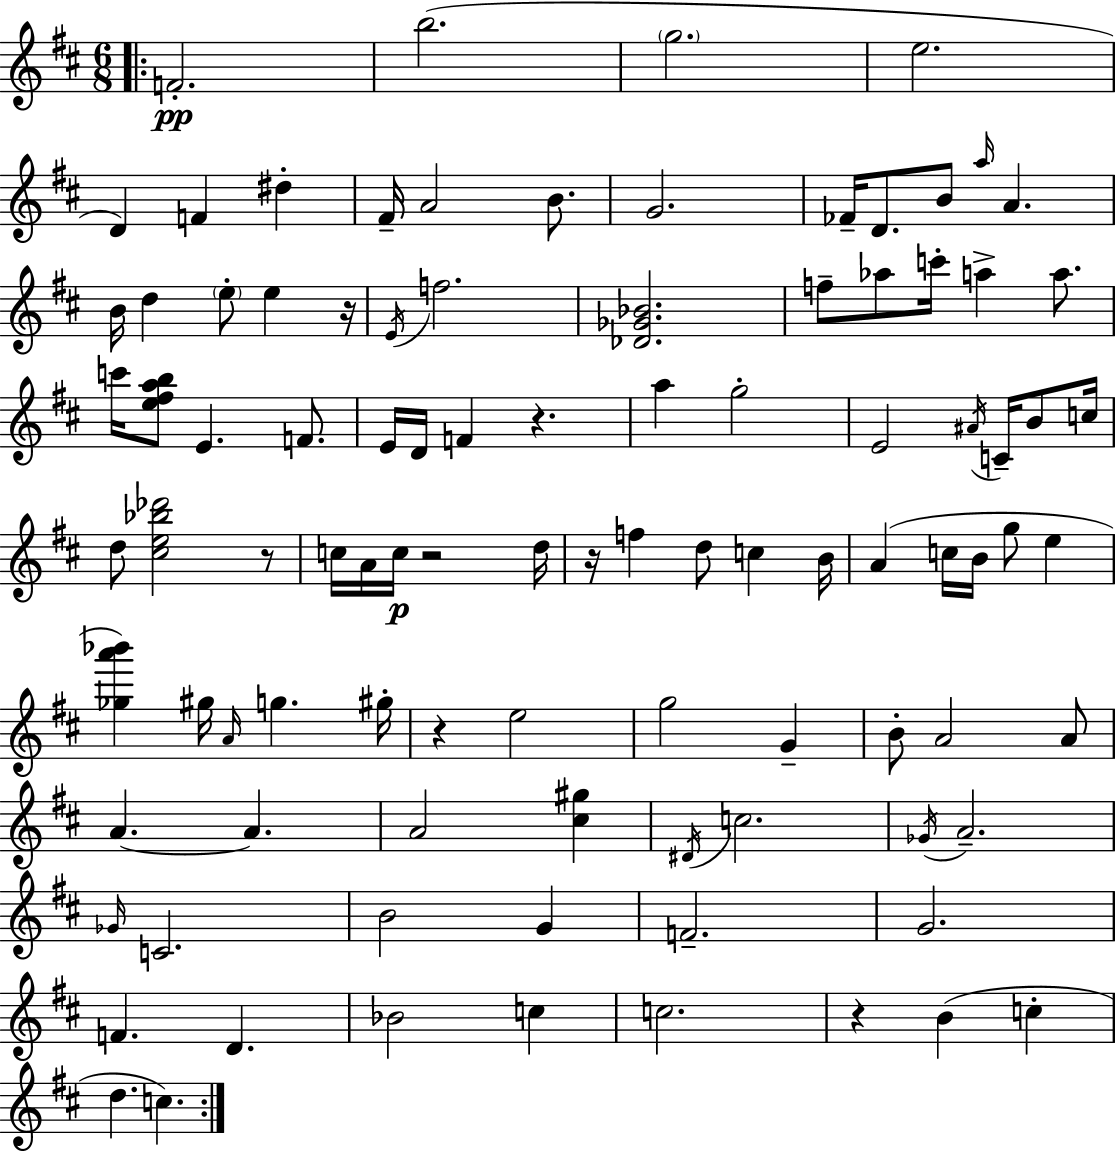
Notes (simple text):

F4/h. B5/h. G5/h. E5/h. D4/q F4/q D#5/q F#4/s A4/h B4/e. G4/h. Fb4/s D4/e. B4/e {A5/s} A4/q. B4/s D5/q E5/e E5/q R/s {E4/s} F5/h. [Db4,Gb4,Bb4]/h. F5/e Ab5/e C6/s A5/q A5/e. C6/s [E5,F#5,A5,B5]/e E4/q. F4/e. E4/s D4/s F4/q R/q. A5/q G5/h E4/h {A#4/s} C4/s B4/e C5/s D5/e [C#5,E5,Bb5,Db6]/h R/e C5/s A4/s C5/s R/h D5/s R/s F5/q D5/e C5/q B4/s A4/q C5/s B4/s G5/e E5/q [Gb5,A6,Bb6]/q G#5/s {A4/s} G5/q. G#5/s R/q E5/h G5/h G4/q B4/e A4/h A4/e A4/q. A4/q. A4/h [C#5,G#5]/q {D#4/s} C5/h. {Gb4/s} A4/h. {Gb4/s} C4/h. B4/h G4/q F4/h. G4/h. F4/q. D4/q. Bb4/h C5/q C5/h. R/q B4/q C5/q D5/q. C5/q.